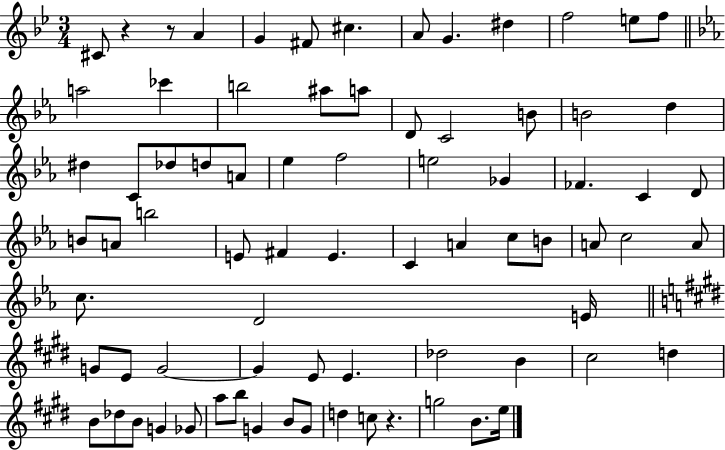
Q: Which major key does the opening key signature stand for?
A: Bb major